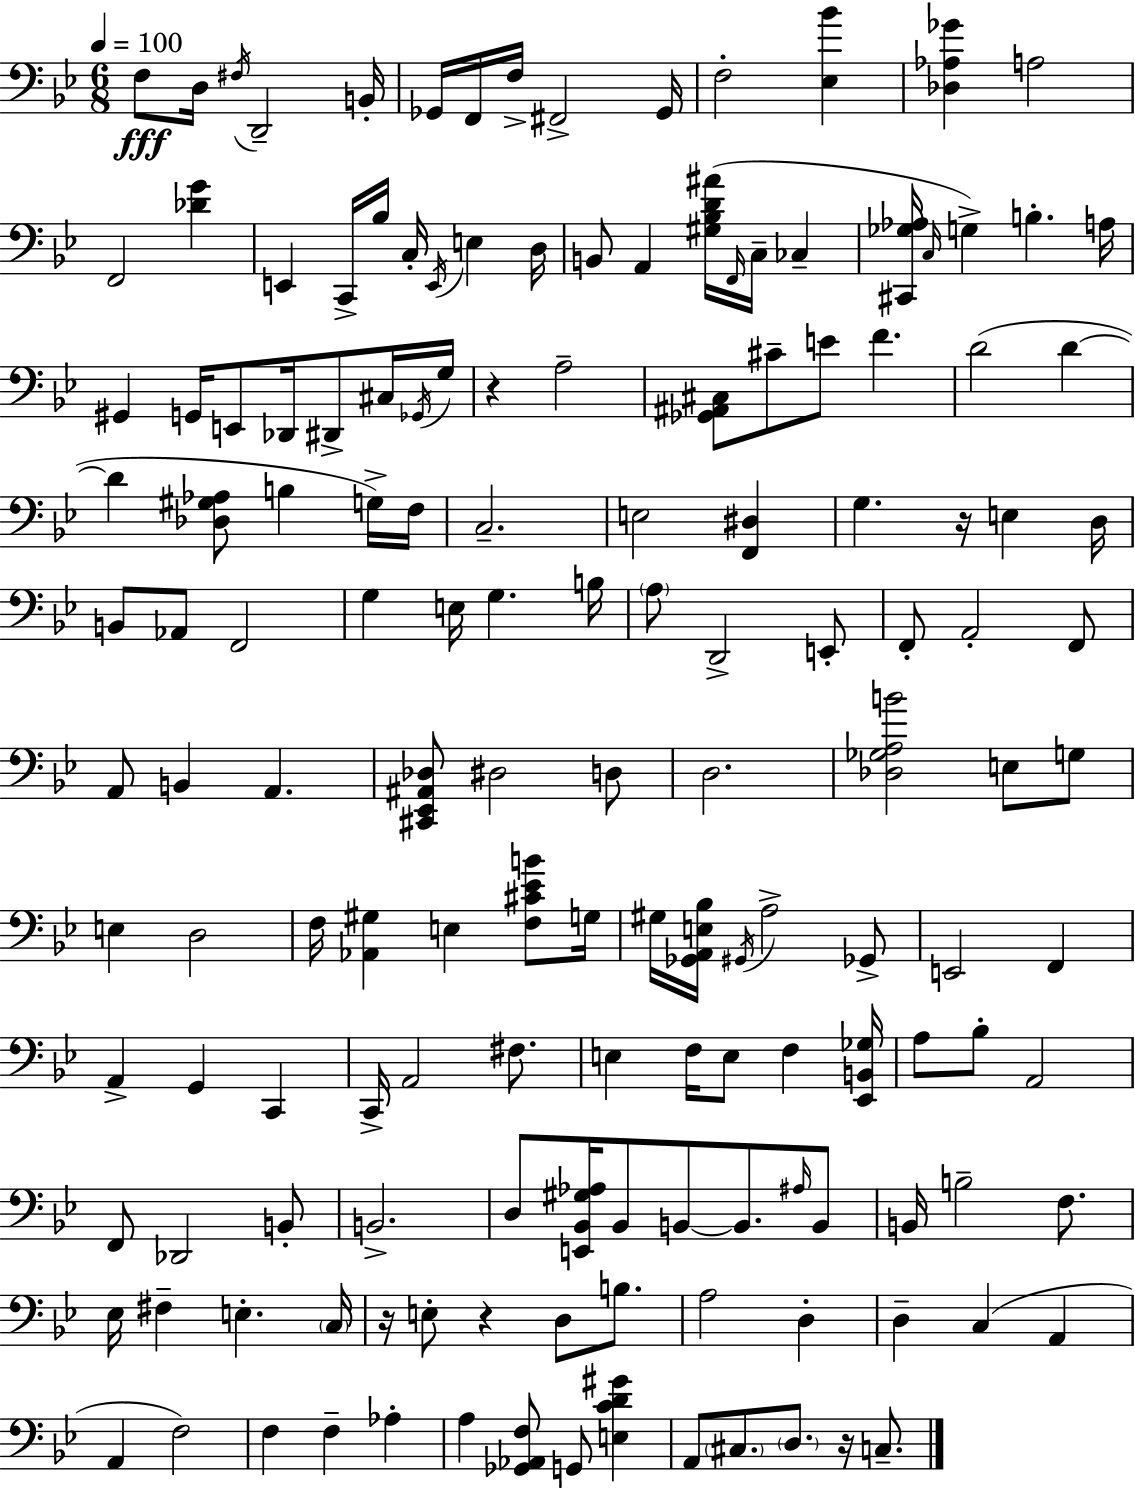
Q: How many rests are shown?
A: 5